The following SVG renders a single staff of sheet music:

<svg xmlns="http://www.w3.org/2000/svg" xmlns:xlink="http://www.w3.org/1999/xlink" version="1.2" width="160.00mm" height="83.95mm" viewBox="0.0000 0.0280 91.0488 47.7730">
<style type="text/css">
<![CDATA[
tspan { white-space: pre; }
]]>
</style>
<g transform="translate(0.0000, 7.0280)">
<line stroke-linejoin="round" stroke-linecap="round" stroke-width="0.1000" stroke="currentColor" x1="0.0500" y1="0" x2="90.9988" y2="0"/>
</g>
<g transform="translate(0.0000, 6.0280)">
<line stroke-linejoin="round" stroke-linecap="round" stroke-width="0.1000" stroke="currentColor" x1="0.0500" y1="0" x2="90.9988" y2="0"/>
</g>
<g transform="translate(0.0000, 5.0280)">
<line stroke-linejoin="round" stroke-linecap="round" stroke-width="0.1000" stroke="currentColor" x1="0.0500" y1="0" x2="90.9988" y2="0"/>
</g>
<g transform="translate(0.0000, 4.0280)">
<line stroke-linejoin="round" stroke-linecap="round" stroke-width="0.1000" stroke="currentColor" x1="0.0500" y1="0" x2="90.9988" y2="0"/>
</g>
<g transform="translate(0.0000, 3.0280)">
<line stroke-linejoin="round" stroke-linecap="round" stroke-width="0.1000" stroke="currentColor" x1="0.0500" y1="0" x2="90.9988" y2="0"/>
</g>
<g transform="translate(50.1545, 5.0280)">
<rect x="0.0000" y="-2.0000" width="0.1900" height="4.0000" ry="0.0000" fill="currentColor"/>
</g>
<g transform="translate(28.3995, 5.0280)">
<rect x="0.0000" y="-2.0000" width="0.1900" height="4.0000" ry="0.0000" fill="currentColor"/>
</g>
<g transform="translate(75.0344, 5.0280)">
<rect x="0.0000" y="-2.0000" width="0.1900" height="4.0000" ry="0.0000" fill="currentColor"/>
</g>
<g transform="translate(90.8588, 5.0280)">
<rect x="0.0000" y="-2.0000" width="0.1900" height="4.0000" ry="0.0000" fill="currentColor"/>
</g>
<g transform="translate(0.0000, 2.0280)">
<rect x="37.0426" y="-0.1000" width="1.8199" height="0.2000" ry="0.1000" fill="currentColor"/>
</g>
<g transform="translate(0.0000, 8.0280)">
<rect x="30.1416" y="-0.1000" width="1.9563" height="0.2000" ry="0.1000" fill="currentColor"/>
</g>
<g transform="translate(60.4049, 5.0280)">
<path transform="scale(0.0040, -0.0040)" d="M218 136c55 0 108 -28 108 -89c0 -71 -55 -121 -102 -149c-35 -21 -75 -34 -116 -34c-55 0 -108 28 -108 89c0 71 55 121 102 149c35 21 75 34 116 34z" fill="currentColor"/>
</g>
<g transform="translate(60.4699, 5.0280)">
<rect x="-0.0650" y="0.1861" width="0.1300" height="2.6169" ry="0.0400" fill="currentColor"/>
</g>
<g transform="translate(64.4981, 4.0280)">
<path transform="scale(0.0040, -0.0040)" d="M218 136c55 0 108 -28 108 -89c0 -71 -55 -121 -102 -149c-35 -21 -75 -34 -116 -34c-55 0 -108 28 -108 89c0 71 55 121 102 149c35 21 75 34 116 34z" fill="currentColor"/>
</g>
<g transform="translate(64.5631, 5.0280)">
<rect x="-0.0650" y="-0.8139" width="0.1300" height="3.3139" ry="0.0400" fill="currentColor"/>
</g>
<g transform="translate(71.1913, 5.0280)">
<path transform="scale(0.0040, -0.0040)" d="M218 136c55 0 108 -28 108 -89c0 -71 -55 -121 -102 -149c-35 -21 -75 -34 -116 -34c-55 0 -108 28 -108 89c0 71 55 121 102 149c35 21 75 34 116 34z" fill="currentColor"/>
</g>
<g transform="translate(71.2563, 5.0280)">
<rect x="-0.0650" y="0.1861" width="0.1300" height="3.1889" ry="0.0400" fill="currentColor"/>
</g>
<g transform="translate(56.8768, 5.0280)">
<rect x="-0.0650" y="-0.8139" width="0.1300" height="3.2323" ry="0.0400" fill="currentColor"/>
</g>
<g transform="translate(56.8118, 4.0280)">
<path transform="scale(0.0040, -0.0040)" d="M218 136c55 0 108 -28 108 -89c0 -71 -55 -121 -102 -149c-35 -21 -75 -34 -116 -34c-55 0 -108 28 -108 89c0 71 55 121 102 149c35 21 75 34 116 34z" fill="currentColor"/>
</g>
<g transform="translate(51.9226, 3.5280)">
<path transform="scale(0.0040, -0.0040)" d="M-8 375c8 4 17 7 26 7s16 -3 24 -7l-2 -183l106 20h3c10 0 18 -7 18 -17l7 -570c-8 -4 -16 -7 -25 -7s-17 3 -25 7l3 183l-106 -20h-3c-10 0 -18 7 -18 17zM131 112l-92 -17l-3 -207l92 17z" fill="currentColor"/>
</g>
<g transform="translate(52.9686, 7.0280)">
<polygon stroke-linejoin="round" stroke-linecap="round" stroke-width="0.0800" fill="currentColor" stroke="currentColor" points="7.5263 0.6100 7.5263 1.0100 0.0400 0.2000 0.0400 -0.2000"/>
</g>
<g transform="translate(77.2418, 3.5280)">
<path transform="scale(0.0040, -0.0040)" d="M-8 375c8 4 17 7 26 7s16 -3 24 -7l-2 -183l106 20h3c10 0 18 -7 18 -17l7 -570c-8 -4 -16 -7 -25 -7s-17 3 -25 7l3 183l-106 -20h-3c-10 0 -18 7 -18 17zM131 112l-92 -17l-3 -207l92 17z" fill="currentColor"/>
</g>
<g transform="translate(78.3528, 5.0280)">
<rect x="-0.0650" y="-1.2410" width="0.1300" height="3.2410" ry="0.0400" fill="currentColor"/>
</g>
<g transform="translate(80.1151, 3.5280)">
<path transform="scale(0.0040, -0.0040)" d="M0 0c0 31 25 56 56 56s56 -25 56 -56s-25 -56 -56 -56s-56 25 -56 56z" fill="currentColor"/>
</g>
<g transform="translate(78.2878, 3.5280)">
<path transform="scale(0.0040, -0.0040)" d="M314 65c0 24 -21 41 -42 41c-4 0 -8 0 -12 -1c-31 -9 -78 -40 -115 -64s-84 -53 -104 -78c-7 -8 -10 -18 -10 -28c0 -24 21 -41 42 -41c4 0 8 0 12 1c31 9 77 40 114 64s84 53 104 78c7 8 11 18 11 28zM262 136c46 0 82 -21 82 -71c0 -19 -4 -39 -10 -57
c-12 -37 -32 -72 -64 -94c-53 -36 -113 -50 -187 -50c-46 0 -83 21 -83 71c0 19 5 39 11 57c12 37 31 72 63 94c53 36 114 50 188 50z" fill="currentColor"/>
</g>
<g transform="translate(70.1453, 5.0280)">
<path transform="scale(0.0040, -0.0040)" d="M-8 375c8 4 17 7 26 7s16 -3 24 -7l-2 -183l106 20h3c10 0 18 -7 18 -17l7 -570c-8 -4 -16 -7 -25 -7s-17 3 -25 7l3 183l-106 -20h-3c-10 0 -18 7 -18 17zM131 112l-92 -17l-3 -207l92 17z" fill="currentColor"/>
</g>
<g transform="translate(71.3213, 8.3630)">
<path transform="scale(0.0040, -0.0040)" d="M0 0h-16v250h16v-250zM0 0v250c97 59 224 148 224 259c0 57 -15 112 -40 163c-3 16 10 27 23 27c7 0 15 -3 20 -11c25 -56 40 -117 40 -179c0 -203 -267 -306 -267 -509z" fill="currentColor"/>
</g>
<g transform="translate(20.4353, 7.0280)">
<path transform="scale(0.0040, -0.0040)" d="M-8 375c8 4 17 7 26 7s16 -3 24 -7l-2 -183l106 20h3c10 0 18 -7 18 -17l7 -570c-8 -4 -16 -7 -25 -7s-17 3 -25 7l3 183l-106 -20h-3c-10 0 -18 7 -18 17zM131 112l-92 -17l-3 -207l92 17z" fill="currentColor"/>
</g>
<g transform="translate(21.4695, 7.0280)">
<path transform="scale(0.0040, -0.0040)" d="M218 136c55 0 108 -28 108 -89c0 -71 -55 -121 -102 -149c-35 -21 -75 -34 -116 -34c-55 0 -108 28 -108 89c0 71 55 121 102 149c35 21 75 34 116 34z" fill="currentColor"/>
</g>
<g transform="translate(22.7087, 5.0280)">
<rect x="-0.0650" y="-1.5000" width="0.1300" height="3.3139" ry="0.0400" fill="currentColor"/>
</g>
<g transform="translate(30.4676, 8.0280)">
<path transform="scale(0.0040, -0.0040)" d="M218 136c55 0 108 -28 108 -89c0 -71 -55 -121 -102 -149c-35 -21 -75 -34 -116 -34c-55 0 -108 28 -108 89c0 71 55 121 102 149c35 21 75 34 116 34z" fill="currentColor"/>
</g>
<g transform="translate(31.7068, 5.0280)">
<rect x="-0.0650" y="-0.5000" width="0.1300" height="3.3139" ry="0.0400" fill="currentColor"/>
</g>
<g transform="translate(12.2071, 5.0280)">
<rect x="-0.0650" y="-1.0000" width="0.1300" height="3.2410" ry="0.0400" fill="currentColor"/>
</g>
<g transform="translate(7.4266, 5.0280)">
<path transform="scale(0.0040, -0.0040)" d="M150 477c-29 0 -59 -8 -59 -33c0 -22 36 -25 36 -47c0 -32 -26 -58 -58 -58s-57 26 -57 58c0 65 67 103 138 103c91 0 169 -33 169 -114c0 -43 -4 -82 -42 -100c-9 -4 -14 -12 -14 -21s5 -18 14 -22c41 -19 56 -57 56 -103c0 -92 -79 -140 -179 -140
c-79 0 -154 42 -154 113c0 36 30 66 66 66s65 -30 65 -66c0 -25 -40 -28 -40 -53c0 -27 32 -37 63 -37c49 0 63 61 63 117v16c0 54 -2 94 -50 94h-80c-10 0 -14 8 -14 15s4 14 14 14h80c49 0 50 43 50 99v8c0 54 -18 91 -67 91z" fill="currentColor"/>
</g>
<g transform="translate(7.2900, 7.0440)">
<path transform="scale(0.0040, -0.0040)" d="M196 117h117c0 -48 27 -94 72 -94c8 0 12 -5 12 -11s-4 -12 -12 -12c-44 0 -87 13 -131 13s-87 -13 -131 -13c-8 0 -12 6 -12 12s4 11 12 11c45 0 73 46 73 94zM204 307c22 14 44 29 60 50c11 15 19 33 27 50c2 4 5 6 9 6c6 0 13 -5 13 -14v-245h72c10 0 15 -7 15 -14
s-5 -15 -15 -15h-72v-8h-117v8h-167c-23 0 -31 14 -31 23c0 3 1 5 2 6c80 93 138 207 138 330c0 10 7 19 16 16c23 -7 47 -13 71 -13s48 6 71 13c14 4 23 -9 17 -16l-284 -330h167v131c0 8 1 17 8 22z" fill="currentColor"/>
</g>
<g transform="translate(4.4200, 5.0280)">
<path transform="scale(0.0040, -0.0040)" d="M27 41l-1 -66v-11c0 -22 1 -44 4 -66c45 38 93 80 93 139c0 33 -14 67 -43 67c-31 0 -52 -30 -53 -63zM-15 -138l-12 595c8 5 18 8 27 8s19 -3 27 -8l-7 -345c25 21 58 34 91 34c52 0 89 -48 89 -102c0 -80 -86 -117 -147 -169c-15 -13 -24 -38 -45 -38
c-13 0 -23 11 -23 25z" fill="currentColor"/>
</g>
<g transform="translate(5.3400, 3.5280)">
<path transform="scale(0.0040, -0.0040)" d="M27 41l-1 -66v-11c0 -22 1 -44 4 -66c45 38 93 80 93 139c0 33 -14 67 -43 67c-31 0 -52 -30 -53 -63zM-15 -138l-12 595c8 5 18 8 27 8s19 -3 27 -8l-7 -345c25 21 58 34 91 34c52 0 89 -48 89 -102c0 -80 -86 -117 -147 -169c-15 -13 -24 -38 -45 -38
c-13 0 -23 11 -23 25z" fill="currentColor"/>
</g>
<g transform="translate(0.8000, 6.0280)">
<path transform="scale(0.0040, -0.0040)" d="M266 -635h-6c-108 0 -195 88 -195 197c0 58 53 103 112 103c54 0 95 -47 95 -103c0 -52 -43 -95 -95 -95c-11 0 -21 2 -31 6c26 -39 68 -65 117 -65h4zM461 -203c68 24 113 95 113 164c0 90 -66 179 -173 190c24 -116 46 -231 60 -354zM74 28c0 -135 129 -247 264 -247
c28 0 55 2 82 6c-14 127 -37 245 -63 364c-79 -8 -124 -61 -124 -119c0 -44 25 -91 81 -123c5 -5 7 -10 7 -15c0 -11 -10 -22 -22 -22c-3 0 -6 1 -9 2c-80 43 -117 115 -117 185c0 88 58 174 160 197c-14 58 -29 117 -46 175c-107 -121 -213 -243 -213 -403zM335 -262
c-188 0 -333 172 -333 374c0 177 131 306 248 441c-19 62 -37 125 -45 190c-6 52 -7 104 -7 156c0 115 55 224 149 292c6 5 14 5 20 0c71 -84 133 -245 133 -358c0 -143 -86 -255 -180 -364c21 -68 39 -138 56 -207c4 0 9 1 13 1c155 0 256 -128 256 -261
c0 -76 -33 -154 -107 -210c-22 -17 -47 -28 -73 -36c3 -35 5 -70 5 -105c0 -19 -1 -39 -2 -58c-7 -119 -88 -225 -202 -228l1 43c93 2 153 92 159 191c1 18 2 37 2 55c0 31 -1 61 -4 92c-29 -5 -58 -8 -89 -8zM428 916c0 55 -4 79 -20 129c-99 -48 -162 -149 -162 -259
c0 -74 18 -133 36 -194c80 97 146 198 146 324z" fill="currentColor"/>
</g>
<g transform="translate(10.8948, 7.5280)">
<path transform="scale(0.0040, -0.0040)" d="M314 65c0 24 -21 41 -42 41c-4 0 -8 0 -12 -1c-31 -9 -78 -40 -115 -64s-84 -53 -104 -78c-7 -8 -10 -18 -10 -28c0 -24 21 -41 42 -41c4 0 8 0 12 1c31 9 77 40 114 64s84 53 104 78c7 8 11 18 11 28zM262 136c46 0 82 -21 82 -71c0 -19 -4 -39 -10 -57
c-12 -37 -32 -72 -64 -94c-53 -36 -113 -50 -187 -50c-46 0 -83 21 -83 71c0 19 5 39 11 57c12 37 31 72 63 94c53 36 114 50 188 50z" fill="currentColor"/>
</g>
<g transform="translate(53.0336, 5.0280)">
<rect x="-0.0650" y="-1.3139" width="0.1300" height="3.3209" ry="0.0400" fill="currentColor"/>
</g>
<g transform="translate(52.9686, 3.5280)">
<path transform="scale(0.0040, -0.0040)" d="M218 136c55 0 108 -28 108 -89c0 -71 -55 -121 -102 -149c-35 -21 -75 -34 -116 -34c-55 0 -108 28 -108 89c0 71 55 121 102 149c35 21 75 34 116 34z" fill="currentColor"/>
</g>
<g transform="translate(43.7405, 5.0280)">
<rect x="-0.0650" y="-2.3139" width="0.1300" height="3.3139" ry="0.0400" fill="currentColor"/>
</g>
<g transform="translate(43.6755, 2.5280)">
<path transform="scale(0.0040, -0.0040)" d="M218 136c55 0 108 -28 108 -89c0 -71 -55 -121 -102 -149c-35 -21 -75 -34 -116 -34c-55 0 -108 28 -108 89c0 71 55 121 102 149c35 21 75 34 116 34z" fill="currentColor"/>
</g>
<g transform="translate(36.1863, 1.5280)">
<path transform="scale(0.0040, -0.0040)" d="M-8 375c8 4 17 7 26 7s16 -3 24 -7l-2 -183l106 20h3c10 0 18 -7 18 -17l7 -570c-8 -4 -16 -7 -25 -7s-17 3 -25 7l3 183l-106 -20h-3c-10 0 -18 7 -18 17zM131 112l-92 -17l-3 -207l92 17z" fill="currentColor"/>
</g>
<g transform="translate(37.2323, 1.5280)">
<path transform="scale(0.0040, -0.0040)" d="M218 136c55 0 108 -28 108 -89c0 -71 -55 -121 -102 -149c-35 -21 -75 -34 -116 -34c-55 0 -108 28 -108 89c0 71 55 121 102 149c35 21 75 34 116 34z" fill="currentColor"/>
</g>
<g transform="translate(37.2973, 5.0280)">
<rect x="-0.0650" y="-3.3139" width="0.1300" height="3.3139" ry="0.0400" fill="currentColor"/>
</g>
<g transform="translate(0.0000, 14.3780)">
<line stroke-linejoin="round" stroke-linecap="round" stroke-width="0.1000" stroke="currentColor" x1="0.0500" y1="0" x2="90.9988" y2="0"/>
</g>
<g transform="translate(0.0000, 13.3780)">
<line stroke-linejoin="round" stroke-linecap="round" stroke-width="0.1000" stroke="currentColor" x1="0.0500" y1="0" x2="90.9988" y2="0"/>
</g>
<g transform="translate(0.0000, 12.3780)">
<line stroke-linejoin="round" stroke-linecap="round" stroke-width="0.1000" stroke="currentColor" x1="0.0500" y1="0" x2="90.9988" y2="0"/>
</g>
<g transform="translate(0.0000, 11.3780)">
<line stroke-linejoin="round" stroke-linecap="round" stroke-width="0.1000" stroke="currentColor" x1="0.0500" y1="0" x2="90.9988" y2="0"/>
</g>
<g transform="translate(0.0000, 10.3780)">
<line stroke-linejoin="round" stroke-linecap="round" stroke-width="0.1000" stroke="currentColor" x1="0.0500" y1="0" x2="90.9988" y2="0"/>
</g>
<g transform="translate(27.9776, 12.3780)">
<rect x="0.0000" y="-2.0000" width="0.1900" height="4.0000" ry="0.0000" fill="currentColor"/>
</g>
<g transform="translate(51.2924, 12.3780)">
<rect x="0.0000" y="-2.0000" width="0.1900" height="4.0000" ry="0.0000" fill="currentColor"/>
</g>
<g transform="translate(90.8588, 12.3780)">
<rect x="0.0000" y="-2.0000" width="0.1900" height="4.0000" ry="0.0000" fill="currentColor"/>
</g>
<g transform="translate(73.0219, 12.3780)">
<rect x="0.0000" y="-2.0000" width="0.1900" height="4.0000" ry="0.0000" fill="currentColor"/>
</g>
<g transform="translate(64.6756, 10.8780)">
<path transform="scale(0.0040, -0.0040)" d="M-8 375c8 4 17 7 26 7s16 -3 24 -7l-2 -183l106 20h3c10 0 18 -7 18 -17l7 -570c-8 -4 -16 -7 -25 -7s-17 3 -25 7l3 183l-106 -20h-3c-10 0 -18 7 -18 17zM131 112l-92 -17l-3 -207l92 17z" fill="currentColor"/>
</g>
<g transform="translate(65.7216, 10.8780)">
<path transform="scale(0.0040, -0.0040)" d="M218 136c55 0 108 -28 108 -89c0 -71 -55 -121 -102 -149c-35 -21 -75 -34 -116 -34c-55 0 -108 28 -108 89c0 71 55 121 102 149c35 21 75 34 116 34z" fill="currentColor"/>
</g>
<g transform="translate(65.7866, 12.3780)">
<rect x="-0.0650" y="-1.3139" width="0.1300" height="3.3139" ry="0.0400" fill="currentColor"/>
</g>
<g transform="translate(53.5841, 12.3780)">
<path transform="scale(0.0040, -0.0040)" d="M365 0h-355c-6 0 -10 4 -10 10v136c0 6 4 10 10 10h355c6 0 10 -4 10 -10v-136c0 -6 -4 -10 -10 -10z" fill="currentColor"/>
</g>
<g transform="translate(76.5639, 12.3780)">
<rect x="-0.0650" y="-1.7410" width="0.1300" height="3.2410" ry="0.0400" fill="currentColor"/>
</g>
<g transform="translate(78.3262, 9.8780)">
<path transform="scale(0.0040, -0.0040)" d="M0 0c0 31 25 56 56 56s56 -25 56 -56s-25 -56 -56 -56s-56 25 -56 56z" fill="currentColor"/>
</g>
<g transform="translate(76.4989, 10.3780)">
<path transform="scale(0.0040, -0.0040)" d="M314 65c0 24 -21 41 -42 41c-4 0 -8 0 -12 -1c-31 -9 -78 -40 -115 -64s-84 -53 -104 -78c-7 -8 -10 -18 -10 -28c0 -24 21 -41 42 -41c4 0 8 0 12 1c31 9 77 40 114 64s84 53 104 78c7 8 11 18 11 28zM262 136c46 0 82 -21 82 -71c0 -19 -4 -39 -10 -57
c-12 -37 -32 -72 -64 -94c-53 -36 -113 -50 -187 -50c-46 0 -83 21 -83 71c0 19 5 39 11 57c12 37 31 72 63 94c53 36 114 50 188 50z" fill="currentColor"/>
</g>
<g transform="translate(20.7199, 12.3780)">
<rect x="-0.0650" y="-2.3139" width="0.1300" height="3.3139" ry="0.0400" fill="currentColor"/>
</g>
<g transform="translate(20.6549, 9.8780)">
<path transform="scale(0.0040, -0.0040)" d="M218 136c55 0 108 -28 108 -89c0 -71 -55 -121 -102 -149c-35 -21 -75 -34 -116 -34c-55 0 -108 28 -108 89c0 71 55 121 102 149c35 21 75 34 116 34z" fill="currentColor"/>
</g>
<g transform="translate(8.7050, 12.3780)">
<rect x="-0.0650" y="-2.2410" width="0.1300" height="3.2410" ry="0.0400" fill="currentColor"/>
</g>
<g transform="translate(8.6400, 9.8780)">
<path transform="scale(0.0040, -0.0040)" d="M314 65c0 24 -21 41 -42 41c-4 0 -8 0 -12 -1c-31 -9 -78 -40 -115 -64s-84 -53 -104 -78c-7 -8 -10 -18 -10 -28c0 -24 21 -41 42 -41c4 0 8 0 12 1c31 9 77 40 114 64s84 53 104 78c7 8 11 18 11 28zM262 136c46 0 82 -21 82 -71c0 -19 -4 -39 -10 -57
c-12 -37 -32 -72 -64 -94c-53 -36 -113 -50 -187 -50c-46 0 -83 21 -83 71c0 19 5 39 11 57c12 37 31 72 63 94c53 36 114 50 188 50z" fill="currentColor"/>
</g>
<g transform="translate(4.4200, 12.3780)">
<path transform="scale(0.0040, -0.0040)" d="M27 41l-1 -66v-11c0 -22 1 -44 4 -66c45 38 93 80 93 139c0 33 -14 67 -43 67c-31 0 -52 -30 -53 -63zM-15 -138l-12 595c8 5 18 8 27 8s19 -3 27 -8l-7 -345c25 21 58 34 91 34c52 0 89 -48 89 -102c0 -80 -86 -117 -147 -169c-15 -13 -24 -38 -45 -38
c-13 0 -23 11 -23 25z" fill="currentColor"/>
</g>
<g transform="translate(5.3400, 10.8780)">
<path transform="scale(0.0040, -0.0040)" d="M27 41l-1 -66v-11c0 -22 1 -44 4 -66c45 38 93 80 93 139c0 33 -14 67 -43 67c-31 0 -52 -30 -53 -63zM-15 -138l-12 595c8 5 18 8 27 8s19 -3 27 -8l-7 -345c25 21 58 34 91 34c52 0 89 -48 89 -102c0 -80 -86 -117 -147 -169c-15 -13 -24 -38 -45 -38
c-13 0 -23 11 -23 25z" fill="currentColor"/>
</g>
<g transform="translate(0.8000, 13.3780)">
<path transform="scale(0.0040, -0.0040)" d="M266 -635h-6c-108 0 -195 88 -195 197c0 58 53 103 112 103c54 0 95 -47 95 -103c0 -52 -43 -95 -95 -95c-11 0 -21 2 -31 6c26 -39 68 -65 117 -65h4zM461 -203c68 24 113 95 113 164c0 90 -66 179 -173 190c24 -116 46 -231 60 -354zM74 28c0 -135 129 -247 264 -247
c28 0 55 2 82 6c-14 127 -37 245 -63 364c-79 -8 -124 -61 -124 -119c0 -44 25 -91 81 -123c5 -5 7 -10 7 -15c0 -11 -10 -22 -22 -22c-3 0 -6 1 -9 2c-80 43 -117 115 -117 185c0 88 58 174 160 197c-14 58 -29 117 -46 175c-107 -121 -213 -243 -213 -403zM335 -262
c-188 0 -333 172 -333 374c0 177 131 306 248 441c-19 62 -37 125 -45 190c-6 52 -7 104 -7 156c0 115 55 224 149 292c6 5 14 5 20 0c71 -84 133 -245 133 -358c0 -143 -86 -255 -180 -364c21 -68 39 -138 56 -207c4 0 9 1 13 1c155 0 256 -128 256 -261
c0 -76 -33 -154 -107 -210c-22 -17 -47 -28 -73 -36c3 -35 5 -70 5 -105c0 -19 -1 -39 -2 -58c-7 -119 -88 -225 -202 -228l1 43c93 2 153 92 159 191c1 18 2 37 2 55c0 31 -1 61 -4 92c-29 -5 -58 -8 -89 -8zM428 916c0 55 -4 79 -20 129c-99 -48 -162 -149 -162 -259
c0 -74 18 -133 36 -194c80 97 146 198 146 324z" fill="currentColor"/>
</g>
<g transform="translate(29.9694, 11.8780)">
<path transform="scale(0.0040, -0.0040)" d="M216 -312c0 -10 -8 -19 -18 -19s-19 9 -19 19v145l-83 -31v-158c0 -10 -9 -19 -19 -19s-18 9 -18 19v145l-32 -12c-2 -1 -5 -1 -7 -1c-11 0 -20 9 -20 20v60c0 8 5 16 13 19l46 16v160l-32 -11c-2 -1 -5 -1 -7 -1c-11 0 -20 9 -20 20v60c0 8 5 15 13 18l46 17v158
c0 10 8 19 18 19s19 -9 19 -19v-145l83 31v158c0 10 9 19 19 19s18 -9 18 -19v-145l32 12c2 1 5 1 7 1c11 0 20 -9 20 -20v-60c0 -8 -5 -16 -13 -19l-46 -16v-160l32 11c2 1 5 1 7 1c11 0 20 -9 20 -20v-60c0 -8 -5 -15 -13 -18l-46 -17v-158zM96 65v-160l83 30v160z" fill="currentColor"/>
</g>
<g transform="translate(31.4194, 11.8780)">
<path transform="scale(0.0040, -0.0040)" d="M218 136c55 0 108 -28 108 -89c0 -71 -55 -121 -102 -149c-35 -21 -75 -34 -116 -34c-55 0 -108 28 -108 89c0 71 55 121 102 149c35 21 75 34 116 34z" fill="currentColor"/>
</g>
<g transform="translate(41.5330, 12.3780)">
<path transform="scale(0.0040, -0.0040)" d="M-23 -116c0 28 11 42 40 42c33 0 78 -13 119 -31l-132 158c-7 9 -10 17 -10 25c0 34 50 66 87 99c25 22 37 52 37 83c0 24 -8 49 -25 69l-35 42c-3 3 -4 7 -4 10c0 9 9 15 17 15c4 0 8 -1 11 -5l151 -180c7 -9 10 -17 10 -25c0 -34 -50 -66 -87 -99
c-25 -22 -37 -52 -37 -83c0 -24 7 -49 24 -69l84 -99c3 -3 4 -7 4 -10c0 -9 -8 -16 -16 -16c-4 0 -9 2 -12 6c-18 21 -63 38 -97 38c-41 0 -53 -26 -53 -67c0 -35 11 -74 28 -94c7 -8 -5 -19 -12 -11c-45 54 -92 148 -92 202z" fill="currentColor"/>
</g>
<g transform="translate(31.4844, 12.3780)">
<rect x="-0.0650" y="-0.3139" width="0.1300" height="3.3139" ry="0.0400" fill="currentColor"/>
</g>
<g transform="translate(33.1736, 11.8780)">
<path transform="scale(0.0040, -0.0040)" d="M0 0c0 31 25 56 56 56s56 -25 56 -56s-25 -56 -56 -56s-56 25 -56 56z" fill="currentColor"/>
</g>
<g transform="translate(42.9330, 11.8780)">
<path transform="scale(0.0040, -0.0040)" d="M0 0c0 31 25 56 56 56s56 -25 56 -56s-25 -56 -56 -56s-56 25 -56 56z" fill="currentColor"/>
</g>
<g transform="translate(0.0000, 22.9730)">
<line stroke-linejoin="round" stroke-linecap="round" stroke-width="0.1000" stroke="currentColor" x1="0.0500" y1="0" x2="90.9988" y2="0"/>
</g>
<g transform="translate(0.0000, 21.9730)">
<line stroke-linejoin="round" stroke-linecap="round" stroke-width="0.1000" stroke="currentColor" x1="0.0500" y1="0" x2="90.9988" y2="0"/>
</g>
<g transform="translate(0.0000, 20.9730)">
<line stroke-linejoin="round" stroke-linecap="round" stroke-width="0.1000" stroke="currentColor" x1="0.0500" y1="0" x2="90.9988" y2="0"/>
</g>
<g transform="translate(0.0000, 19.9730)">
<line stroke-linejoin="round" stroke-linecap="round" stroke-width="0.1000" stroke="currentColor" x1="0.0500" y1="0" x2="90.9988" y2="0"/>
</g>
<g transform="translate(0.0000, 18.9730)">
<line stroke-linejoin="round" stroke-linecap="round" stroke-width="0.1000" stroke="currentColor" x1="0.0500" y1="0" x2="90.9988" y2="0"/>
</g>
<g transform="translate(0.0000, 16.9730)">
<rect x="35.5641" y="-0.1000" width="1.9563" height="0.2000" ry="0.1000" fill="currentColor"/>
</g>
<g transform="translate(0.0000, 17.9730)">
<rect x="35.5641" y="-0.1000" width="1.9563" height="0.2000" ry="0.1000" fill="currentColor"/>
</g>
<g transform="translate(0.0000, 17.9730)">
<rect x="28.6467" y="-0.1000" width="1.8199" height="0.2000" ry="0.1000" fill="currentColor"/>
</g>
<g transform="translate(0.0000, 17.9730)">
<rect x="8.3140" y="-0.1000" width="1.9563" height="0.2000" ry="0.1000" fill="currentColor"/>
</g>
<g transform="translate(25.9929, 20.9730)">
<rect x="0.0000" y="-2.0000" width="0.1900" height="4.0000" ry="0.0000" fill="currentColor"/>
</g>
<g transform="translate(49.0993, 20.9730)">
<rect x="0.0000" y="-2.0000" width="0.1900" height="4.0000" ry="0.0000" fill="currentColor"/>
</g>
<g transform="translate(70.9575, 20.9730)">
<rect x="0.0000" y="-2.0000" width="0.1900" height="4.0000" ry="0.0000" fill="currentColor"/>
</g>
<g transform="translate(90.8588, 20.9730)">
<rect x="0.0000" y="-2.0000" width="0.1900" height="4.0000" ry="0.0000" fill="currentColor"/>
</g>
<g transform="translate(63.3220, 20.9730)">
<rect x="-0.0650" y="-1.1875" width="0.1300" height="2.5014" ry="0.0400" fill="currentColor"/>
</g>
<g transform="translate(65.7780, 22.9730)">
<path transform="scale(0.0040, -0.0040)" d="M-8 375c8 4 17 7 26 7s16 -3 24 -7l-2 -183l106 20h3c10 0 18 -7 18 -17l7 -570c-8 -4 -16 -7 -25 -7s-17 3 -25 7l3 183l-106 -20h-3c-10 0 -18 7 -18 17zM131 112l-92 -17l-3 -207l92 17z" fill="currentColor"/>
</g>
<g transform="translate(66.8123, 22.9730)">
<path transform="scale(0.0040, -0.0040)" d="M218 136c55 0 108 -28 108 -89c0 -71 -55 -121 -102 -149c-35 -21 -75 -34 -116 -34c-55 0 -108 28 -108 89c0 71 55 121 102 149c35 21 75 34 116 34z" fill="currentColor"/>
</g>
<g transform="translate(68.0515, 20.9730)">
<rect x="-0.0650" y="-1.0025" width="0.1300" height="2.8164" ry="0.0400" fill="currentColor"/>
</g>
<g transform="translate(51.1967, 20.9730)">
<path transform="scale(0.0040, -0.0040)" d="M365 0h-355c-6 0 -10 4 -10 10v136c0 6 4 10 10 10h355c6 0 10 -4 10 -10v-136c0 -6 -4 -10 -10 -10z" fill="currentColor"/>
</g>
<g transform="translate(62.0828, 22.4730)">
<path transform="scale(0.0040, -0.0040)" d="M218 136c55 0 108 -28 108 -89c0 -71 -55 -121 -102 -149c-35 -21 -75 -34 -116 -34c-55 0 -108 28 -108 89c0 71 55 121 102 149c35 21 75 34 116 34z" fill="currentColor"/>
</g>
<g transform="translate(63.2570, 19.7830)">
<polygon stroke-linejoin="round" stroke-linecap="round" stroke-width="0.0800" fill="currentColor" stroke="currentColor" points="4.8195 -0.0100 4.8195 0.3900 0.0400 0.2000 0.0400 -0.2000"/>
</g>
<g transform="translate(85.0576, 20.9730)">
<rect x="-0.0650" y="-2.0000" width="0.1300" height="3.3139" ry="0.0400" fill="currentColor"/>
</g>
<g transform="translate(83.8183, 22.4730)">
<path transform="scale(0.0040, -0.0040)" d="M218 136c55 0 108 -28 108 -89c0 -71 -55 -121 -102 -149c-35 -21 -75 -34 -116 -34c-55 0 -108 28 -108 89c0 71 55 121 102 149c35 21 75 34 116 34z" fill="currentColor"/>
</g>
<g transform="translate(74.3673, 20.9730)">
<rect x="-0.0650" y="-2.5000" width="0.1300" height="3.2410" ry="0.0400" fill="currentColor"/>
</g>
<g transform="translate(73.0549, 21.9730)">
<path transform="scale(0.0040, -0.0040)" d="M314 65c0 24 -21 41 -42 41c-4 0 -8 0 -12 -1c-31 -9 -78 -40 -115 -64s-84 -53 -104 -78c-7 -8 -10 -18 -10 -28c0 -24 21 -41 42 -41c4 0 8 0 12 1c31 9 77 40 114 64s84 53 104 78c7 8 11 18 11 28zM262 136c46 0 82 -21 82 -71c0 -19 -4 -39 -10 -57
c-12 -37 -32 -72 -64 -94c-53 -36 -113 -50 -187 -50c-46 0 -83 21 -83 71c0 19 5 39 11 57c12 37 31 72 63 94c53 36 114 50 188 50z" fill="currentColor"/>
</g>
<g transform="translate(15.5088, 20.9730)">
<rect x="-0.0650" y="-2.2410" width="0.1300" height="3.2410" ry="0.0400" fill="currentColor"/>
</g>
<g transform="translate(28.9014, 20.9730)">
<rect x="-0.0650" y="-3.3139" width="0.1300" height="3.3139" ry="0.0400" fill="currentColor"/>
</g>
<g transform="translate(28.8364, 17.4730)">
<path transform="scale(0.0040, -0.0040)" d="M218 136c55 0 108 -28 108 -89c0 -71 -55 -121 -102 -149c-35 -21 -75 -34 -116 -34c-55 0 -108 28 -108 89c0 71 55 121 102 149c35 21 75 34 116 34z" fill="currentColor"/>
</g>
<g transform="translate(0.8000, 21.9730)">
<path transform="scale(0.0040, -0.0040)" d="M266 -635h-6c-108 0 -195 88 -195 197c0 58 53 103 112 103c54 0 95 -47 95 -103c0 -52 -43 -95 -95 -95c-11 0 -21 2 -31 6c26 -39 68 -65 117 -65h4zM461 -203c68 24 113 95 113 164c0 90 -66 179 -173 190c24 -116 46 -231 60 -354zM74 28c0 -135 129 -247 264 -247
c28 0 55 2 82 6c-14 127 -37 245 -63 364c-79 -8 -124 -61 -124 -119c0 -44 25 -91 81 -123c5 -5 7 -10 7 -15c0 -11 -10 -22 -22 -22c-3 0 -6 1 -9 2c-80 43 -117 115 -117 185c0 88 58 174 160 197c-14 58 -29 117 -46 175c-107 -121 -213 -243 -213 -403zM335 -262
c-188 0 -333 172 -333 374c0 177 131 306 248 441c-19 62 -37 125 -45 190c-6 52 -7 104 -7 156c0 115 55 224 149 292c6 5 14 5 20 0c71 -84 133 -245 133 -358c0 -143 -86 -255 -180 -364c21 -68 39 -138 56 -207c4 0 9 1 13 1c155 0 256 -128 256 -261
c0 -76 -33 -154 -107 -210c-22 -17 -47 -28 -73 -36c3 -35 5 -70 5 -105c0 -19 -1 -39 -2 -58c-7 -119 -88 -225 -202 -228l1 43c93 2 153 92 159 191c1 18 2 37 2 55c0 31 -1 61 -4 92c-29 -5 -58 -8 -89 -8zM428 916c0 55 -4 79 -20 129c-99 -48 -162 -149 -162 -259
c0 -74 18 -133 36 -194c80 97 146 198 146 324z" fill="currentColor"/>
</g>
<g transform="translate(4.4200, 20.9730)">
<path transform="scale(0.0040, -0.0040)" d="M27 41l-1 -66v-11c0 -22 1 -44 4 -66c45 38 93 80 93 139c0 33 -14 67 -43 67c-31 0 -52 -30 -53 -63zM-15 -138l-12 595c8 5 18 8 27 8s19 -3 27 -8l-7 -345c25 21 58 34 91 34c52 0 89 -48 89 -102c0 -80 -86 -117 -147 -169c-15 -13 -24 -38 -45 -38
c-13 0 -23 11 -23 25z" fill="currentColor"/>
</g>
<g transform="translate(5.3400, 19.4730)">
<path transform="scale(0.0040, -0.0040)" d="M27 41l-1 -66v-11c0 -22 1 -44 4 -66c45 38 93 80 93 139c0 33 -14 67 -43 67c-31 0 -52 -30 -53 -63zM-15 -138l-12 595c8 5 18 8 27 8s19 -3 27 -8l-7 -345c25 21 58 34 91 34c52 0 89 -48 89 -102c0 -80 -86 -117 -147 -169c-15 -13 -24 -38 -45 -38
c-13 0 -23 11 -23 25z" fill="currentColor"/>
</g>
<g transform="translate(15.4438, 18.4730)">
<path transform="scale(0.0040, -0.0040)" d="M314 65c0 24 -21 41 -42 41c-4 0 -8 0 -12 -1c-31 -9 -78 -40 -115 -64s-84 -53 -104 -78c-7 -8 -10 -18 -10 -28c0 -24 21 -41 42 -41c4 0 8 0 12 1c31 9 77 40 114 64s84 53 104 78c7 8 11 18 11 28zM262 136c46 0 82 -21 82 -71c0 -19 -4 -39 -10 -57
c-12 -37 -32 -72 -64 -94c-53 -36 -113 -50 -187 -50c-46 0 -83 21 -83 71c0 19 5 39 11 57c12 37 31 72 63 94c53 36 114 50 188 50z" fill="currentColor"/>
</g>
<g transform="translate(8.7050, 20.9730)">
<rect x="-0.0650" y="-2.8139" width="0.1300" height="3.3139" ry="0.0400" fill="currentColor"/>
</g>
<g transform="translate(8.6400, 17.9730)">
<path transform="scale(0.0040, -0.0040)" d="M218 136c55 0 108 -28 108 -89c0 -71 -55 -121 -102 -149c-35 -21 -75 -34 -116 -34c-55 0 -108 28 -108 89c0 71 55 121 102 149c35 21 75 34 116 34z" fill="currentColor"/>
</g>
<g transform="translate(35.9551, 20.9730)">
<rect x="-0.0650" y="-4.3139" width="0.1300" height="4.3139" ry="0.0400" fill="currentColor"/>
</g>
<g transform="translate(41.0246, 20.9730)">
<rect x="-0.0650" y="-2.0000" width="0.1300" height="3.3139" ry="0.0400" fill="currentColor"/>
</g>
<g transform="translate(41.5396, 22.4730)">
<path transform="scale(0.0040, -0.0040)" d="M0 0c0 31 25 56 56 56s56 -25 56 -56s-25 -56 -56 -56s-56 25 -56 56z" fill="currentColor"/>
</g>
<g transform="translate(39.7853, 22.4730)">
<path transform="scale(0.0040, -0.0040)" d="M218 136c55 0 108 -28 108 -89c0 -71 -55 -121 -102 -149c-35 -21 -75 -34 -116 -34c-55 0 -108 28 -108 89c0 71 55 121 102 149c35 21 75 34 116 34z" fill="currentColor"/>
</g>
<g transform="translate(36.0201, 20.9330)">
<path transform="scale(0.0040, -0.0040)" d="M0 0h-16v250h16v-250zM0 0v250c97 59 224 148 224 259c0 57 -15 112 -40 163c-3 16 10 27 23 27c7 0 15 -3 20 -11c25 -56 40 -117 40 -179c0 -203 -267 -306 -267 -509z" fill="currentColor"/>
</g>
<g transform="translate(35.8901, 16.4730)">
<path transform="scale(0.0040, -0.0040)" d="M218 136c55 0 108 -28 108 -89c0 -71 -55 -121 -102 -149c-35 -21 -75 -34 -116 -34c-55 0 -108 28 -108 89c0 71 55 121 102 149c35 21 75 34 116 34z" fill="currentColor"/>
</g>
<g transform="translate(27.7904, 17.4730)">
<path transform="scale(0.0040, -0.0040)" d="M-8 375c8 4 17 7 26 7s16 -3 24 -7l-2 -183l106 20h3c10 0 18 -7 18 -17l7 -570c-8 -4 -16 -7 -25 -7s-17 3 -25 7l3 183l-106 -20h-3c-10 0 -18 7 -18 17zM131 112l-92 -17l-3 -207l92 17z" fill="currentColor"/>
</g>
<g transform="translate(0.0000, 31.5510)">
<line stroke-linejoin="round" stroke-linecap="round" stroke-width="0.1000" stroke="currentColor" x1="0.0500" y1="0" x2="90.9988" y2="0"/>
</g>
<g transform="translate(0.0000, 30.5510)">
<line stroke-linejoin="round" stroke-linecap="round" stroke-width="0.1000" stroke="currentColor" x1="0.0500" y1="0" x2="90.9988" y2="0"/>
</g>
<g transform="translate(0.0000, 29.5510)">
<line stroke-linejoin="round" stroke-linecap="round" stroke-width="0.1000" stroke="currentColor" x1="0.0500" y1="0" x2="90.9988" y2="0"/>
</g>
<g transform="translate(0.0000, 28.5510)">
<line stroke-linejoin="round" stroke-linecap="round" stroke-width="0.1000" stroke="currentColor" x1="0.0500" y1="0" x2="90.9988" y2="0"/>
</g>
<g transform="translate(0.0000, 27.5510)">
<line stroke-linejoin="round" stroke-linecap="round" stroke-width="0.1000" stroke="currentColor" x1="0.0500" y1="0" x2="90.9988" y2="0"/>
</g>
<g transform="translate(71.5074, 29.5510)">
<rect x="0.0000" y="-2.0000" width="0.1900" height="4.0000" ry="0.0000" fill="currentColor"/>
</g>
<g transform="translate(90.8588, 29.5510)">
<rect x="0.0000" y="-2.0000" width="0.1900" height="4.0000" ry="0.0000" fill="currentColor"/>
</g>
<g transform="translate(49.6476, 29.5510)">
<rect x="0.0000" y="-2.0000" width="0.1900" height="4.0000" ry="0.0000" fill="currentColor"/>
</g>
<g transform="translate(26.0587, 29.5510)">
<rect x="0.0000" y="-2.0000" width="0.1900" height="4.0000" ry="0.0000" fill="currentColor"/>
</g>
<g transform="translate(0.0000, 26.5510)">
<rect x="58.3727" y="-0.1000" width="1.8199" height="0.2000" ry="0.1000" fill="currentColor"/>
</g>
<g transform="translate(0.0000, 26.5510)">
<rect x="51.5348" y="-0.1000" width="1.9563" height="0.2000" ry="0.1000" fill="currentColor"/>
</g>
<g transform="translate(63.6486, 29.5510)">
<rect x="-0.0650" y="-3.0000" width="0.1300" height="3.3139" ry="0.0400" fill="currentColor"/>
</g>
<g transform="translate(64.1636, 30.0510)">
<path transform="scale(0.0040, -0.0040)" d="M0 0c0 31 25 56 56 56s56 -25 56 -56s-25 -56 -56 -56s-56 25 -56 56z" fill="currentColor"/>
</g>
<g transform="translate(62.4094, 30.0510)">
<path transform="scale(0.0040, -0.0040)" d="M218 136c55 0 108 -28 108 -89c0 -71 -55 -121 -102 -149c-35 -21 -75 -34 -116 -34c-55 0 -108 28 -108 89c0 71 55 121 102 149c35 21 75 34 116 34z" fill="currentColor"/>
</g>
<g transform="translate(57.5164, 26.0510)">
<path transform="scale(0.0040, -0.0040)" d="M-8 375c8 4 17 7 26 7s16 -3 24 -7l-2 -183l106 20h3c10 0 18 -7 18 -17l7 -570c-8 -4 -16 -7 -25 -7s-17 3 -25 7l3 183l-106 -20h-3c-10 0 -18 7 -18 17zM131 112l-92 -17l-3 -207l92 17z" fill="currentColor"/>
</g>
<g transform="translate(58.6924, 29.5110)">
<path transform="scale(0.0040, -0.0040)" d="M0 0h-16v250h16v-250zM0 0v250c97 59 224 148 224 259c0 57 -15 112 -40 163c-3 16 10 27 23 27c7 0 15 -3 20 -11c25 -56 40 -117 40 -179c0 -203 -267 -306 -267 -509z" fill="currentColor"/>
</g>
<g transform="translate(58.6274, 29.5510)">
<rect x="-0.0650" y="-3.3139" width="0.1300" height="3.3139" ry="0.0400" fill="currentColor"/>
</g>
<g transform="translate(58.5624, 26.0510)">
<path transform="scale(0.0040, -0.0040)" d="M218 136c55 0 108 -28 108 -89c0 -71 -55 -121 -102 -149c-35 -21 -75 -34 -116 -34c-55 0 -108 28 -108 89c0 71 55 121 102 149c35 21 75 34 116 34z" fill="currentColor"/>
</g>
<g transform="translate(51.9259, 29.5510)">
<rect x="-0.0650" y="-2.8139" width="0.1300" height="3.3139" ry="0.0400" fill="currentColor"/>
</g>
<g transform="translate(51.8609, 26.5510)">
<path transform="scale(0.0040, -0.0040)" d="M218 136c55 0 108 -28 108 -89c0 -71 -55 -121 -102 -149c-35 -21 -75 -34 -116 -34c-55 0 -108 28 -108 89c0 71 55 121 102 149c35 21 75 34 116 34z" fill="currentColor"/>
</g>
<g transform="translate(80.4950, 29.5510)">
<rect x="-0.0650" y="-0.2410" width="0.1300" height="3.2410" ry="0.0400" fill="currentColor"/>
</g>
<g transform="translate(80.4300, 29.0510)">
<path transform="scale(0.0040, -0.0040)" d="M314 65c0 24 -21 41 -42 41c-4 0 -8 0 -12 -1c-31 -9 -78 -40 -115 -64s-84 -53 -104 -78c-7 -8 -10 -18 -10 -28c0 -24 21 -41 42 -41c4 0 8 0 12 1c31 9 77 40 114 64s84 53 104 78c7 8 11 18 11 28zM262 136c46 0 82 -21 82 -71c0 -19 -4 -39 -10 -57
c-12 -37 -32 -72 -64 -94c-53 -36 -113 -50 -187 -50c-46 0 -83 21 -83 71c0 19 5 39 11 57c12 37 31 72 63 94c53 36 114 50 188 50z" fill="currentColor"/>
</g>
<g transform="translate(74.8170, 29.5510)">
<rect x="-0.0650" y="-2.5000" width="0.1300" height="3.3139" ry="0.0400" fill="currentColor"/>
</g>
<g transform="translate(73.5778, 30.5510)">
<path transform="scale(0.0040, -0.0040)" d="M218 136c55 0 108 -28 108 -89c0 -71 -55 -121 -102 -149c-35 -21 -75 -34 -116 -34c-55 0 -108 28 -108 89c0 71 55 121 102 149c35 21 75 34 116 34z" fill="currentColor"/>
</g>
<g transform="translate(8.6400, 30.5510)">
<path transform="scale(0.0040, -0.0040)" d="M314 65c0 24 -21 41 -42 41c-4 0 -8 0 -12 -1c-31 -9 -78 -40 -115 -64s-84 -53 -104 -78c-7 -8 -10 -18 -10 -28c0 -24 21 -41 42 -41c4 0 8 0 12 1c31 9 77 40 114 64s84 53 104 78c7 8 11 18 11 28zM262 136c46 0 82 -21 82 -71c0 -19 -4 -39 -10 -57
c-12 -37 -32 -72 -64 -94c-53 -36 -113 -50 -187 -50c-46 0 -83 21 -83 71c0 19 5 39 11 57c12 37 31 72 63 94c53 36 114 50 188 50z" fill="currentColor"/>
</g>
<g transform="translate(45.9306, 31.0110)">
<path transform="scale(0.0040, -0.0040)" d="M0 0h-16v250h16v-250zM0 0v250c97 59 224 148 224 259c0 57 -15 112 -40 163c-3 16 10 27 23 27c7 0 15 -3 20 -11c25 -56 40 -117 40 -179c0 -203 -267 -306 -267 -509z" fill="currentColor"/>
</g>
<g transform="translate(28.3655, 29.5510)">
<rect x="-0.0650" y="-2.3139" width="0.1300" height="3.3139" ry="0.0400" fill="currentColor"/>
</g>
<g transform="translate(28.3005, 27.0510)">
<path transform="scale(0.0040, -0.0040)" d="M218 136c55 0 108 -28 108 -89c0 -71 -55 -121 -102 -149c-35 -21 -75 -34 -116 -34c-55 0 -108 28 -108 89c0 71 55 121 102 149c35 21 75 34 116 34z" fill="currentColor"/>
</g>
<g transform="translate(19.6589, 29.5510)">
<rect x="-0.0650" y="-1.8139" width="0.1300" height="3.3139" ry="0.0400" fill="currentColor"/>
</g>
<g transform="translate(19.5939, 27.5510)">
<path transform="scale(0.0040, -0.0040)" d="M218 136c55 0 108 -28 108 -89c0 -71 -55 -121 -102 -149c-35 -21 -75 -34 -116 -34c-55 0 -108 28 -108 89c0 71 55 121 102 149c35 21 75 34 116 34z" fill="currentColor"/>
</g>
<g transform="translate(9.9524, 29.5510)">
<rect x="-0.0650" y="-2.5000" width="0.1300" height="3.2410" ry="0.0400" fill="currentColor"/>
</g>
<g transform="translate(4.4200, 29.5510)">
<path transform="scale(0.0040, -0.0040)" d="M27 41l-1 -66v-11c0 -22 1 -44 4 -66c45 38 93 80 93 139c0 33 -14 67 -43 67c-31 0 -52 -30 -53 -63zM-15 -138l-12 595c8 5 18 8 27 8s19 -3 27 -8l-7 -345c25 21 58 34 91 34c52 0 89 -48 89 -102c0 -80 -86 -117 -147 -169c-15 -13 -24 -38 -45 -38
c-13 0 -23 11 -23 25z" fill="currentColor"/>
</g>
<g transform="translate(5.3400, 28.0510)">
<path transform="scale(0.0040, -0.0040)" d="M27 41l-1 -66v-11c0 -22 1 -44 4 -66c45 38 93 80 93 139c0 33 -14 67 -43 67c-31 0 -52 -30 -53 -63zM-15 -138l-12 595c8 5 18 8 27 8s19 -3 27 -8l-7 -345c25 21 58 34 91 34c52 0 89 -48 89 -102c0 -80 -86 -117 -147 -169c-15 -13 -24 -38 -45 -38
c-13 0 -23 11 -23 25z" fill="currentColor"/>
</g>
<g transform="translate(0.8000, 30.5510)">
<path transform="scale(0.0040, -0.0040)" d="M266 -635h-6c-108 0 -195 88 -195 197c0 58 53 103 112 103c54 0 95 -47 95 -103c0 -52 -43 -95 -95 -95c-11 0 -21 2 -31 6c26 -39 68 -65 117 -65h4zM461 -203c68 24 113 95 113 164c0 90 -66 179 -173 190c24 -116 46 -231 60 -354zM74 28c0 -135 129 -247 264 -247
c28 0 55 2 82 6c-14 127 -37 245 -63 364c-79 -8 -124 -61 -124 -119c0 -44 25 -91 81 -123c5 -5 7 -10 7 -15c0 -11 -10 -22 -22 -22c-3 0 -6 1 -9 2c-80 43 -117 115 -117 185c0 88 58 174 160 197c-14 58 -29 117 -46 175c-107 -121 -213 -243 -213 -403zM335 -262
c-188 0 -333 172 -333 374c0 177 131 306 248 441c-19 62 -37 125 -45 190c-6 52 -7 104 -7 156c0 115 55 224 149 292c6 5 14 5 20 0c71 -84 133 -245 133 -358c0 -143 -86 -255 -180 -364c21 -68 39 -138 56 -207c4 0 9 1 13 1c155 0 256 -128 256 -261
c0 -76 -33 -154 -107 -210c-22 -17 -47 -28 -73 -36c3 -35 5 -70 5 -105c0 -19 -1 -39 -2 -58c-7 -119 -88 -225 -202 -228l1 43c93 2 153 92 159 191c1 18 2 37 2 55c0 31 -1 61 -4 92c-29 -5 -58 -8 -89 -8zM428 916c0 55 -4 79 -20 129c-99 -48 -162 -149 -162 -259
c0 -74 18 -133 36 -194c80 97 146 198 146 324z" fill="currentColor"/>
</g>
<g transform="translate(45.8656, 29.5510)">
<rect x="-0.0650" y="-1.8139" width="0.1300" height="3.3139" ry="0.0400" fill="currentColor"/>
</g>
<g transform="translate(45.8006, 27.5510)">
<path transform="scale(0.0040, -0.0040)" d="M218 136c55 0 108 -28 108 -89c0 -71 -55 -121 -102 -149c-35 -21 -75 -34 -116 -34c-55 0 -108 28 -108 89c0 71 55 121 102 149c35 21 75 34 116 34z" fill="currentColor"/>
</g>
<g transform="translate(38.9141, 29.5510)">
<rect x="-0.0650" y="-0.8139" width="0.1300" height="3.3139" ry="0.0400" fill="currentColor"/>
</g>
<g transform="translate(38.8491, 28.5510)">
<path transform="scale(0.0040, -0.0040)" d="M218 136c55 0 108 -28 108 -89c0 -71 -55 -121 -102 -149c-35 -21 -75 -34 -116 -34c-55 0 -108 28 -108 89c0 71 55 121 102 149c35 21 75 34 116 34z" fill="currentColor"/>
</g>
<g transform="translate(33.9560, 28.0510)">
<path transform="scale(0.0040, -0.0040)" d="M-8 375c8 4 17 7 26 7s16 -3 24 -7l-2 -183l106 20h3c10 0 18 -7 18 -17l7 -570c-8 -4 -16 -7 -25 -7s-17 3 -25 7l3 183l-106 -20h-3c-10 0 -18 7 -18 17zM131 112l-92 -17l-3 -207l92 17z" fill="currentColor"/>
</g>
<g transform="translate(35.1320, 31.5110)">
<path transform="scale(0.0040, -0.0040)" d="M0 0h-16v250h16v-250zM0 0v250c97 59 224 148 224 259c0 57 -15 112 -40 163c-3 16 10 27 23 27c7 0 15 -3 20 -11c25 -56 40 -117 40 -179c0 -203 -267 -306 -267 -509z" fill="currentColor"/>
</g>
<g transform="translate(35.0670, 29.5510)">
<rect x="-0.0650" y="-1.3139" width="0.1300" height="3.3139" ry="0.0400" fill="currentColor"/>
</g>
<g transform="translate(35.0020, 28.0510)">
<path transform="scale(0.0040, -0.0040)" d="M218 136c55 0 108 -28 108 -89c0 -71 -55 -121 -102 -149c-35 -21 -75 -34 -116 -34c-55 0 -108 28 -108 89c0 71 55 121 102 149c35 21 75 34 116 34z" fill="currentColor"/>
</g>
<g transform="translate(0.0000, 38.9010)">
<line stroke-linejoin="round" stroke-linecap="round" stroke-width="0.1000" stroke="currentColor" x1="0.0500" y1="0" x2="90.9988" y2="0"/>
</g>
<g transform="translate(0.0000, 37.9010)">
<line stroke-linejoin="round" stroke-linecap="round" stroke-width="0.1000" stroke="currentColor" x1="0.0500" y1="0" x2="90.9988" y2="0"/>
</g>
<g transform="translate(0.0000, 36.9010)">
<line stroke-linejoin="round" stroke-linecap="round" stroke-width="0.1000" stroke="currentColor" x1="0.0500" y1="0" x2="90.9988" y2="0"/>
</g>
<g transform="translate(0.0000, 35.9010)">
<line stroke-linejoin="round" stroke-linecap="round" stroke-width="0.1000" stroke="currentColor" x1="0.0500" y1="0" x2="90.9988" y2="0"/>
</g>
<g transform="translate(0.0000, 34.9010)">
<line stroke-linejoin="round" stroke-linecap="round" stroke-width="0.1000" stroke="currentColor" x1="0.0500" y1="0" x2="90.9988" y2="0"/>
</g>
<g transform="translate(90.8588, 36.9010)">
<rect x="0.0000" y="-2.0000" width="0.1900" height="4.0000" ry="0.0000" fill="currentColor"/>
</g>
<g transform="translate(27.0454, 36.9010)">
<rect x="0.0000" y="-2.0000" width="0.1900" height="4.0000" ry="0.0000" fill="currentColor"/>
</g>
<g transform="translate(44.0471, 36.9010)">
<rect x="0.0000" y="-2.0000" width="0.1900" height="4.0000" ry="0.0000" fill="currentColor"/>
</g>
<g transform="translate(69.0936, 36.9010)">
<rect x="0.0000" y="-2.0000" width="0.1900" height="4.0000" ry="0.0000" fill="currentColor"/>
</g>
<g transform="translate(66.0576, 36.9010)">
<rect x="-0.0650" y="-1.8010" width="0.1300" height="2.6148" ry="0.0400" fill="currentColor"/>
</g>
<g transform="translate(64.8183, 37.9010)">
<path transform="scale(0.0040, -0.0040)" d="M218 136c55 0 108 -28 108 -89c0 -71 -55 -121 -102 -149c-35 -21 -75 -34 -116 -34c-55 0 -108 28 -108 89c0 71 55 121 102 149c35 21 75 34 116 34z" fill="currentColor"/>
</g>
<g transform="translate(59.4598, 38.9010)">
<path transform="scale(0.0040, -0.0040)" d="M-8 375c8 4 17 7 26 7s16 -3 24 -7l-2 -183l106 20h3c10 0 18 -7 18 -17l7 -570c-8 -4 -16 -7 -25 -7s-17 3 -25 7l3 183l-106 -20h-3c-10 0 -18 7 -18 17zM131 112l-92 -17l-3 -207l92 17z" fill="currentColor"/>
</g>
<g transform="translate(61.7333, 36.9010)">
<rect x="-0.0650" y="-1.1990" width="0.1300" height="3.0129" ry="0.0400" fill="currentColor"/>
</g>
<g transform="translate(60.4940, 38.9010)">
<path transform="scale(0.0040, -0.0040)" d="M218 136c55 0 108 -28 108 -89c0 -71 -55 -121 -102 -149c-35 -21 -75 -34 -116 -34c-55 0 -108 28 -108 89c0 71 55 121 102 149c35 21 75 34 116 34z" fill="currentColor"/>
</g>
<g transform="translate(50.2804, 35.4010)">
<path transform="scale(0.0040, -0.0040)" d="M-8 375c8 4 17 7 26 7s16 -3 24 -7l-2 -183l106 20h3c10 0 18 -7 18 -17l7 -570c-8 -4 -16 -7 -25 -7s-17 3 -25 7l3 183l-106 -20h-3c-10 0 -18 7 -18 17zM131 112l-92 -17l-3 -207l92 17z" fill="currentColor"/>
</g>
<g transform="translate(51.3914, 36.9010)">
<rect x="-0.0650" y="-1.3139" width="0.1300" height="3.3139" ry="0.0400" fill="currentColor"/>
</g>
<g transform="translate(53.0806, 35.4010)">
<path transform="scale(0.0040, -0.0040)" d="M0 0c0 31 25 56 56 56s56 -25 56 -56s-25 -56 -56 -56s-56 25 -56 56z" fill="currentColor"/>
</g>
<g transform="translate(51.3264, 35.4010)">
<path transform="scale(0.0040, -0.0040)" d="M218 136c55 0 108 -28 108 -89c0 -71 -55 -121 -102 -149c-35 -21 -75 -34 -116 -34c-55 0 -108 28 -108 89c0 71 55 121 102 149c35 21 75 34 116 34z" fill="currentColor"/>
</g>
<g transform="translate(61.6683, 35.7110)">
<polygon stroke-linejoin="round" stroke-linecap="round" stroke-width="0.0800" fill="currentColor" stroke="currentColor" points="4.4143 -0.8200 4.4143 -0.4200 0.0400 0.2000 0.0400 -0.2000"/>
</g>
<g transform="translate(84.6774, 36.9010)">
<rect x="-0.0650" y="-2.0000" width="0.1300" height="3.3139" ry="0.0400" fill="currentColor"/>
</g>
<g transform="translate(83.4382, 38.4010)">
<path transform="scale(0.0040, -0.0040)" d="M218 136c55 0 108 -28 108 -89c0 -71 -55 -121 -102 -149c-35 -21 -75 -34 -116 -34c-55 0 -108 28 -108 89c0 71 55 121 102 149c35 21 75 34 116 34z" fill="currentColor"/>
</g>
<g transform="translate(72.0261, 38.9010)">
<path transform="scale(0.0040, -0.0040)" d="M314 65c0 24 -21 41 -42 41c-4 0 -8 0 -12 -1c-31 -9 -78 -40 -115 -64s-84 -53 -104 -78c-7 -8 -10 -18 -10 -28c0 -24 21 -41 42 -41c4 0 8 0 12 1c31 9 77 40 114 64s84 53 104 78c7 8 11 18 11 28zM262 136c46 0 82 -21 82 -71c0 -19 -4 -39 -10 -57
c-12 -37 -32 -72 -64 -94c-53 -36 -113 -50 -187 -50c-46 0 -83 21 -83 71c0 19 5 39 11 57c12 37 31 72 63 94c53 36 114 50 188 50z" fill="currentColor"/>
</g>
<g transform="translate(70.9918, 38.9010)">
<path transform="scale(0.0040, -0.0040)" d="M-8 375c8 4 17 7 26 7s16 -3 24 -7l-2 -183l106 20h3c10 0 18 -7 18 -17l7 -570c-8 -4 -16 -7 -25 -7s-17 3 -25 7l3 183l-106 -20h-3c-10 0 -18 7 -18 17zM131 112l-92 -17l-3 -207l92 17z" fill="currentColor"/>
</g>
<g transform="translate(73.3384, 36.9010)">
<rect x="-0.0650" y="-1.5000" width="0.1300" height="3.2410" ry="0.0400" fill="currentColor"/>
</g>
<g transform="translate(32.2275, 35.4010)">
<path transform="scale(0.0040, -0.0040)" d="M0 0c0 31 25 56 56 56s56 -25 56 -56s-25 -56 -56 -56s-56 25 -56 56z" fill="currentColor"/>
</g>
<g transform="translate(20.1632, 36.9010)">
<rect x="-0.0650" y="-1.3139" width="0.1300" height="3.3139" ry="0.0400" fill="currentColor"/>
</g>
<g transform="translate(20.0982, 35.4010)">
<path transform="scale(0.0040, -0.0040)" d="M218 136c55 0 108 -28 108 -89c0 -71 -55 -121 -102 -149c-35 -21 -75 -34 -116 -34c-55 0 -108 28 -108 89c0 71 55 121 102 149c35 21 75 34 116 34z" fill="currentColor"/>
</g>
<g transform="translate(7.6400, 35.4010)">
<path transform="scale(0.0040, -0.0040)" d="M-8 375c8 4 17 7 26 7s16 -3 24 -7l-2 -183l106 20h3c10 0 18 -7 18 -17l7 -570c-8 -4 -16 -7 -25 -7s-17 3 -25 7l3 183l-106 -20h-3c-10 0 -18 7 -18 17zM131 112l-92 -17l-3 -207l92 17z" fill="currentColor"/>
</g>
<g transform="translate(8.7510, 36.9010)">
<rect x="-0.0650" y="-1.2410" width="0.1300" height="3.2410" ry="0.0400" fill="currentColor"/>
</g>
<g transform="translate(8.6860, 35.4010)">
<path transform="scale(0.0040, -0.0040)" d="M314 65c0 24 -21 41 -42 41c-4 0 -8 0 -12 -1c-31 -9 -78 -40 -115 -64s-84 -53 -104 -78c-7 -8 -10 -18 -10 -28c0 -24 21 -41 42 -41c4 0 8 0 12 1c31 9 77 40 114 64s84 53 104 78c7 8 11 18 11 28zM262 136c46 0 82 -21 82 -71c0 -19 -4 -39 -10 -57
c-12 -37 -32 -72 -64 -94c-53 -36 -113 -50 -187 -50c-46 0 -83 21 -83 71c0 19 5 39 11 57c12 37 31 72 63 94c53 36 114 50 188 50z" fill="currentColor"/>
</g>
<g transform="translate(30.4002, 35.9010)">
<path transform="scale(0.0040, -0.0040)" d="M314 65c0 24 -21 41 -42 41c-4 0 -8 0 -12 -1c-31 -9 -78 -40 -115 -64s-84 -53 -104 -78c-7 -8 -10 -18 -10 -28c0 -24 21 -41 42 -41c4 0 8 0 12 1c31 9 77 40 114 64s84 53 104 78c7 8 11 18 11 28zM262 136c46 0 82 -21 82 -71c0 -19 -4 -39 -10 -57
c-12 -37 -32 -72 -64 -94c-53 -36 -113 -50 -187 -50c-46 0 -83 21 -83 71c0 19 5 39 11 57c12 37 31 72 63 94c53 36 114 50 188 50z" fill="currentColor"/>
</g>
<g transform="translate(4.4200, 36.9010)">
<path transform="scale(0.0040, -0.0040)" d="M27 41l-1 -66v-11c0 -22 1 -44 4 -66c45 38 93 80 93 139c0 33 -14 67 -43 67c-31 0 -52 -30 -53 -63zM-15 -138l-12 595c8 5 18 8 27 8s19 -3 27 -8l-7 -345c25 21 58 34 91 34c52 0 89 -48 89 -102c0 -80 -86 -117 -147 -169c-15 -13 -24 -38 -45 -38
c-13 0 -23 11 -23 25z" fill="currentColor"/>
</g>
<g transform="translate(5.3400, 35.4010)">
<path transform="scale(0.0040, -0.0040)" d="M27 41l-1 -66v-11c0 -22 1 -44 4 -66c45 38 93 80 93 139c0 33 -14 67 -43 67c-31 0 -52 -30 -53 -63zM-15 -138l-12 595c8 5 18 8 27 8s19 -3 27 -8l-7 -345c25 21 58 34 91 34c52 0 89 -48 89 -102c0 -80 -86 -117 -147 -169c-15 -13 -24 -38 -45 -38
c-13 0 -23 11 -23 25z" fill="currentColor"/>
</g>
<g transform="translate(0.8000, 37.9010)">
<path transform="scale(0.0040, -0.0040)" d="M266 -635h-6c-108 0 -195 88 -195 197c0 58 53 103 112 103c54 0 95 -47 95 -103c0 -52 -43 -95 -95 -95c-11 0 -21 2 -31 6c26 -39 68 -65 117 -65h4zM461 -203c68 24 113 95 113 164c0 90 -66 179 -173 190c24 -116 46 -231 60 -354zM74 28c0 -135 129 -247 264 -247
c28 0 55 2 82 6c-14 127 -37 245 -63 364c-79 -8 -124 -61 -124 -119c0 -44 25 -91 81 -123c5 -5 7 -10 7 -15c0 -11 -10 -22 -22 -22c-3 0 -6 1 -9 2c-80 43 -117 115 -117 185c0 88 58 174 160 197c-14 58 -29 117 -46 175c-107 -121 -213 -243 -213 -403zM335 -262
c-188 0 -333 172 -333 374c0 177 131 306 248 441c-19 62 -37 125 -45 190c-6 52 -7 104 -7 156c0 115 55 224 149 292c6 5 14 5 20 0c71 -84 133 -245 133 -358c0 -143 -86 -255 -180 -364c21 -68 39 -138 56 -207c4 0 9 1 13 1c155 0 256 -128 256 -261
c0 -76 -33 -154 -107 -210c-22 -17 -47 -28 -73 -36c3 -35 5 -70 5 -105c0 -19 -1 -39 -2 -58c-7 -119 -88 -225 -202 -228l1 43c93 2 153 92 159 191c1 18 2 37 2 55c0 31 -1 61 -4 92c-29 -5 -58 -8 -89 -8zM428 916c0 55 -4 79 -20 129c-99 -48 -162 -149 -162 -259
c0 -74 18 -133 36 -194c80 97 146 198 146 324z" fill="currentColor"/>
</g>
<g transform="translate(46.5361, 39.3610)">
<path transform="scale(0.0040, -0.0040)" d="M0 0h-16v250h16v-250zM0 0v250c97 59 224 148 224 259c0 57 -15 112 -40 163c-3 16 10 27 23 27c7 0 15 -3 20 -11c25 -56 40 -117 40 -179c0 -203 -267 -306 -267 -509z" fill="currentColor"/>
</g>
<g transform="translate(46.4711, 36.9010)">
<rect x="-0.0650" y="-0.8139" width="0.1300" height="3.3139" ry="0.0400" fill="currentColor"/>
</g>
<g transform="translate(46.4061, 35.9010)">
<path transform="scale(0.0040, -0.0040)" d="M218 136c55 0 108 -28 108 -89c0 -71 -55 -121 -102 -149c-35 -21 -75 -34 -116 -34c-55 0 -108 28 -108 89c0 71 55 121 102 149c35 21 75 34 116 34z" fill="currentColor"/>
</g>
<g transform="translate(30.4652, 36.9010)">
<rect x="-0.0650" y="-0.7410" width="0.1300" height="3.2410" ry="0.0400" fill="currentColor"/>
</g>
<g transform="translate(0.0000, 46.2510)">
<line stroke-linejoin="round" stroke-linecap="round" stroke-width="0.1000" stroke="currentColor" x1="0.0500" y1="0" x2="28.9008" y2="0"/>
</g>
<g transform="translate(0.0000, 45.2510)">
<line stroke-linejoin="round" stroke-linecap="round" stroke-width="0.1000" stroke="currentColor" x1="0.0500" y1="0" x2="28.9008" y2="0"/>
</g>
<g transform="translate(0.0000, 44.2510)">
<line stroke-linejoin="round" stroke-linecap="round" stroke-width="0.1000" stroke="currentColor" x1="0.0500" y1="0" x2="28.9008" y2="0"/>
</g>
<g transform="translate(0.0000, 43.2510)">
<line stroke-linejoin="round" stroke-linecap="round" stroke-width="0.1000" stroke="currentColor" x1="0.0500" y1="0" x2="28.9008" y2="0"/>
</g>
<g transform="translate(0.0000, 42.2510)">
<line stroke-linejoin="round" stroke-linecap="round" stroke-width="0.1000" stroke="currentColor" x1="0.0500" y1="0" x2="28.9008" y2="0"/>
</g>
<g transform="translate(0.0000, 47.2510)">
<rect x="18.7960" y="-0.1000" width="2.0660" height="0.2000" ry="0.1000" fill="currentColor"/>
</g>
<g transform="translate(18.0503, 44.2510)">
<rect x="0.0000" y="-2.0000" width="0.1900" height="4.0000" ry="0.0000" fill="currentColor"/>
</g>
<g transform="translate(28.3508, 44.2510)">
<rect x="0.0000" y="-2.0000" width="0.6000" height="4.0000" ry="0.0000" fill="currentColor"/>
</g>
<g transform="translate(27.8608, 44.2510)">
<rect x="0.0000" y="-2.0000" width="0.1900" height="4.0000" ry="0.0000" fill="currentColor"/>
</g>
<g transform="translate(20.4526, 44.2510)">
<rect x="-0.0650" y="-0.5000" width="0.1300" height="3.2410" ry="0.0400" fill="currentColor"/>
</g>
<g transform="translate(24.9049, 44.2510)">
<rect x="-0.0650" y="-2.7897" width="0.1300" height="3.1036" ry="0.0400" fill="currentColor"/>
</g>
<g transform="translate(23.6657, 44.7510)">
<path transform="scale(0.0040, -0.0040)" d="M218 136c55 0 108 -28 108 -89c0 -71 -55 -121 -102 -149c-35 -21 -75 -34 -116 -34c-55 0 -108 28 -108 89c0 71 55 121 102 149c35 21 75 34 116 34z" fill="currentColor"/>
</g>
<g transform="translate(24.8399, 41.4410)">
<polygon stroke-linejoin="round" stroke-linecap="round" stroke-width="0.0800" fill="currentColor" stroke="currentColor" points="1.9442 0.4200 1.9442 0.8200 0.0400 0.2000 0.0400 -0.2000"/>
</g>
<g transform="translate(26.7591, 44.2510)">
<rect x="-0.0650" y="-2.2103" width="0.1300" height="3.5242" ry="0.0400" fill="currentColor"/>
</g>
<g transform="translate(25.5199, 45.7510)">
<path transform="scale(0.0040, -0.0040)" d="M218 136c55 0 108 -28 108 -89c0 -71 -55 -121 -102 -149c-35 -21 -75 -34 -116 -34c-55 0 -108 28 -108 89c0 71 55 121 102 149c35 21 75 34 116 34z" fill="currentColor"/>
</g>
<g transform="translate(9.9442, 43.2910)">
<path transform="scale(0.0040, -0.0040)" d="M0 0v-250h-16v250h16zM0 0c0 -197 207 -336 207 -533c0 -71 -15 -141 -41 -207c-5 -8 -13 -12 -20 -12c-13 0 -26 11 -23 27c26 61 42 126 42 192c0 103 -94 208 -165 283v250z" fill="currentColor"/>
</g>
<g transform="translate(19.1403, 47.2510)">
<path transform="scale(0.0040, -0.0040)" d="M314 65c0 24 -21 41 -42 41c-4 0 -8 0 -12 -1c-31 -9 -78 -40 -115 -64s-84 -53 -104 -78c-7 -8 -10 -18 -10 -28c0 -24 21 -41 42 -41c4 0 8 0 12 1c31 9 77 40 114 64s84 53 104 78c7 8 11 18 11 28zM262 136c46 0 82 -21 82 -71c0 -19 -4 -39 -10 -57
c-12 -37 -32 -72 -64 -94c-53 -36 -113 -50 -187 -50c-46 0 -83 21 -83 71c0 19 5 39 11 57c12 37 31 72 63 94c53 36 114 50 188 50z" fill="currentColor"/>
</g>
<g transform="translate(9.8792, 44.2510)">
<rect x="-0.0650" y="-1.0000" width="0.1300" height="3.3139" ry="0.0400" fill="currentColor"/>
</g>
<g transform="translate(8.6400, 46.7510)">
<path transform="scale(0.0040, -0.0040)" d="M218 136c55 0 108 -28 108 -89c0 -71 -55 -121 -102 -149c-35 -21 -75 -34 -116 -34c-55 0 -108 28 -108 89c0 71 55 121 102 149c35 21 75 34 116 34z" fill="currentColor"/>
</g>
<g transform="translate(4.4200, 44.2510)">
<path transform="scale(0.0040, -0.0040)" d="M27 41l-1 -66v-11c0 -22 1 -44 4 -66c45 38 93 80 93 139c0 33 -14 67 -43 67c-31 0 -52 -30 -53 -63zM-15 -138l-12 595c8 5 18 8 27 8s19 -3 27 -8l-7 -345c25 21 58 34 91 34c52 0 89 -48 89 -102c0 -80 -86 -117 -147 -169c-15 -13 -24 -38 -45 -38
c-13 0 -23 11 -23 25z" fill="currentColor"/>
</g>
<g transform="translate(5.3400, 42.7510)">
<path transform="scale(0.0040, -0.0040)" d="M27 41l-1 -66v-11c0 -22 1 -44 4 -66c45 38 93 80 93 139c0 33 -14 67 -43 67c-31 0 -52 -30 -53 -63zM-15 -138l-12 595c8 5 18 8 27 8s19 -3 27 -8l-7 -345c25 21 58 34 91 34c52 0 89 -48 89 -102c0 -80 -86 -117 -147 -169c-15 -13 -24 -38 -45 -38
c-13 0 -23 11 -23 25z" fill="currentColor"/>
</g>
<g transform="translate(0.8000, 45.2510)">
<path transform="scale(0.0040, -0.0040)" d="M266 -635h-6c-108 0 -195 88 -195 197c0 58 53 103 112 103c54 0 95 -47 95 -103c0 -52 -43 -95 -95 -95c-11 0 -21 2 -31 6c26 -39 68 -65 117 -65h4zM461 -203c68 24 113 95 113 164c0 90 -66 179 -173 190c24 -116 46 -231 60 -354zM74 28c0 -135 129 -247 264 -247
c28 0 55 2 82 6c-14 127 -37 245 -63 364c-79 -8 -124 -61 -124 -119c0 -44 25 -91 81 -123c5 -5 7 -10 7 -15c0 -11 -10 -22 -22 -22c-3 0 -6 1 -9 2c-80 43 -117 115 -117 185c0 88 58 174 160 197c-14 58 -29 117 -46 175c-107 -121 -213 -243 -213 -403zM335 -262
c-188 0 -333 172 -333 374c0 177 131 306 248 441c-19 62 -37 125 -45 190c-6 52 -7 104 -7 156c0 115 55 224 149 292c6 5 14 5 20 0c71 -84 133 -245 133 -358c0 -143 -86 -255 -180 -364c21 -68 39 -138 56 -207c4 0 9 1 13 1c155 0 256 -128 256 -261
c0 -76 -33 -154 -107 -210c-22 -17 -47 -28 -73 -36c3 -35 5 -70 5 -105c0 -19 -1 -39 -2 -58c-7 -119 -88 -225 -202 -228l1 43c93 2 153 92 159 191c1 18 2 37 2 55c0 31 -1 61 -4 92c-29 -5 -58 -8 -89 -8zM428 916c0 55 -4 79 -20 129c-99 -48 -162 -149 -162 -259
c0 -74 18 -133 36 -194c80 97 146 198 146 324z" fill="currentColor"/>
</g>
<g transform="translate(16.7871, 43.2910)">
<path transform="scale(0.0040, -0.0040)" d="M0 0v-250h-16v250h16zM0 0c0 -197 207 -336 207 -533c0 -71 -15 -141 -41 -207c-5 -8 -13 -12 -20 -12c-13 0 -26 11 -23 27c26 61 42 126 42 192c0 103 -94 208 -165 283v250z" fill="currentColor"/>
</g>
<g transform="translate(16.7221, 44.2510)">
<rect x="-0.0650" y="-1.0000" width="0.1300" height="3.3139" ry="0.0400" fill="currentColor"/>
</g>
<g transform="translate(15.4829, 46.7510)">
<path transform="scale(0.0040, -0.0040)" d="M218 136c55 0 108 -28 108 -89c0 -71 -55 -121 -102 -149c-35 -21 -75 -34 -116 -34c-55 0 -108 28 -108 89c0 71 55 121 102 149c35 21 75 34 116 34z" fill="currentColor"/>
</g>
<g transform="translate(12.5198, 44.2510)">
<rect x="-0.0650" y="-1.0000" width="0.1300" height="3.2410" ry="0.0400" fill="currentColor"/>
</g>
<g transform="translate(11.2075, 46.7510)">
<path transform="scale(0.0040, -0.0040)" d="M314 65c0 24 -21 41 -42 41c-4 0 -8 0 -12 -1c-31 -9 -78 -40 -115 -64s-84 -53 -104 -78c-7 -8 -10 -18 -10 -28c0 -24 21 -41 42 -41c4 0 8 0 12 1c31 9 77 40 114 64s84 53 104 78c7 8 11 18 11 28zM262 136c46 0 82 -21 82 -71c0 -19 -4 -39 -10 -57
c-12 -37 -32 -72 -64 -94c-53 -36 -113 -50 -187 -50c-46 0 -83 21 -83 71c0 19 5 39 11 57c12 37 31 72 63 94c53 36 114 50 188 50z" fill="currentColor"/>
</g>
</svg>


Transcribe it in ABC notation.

X:1
T:
M:3/4
L:1/8
K:Bb
D4 =E2 | C2 =b2 g2 | =e d B d2 =B | =e6 |
g4 g2 | ^c3 z3 | z4 =e2 | f6 |
a2 g4 | =b2 d' F3 | z4 F =E | G4 F2 |
G4 f2 | g2 =e d2 f | a2 =b A3 | G2 c4 |
=e4 =e2 | d6 | d =e3 =E G | =E4 F2 |
D D4 D | C4 A F |]